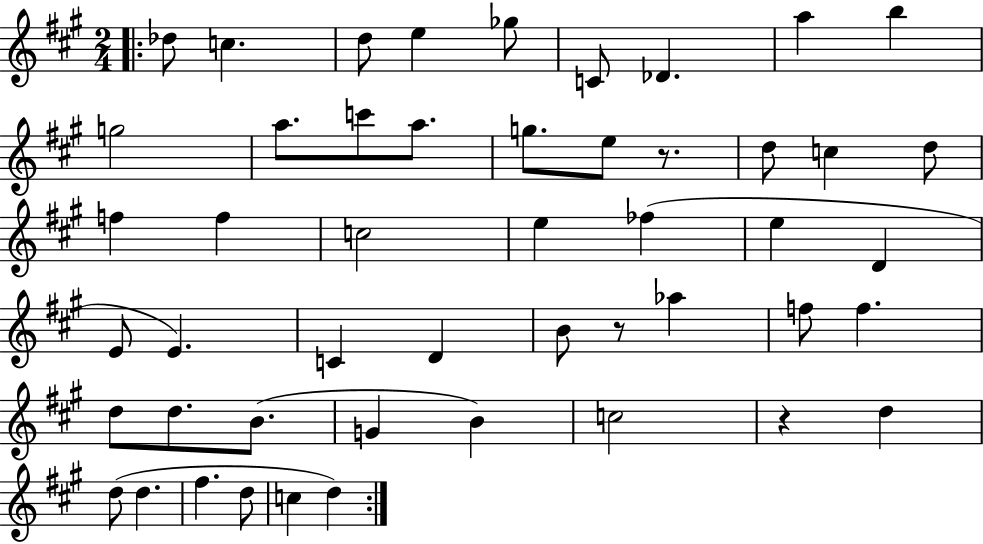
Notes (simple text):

Db5/e C5/q. D5/e E5/q Gb5/e C4/e Db4/q. A5/q B5/q G5/h A5/e. C6/e A5/e. G5/e. E5/e R/e. D5/e C5/q D5/e F5/q F5/q C5/h E5/q Fb5/q E5/q D4/q E4/e E4/q. C4/q D4/q B4/e R/e Ab5/q F5/e F5/q. D5/e D5/e. B4/e. G4/q B4/q C5/h R/q D5/q D5/e D5/q. F#5/q. D5/e C5/q D5/q